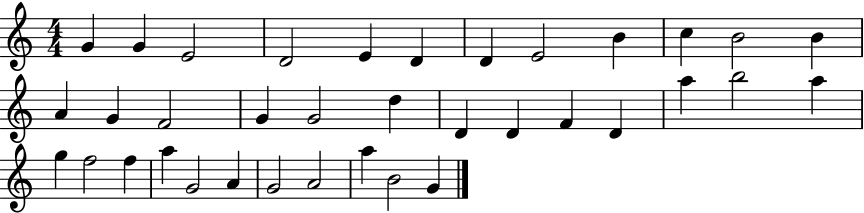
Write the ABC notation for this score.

X:1
T:
M:4/4
L:1/8
K:C
G2 G2 E4 | D4 E2 D2 | D2 E4 B2 | c2 B4 B2 |
A2 G2 F4 | G2 G4 d2 | D2 D2 F2 D2 | a2 b4 a2 |
g2 f4 f2 | a2 G4 A2 | G4 A4 | a2 B4 G2 |]